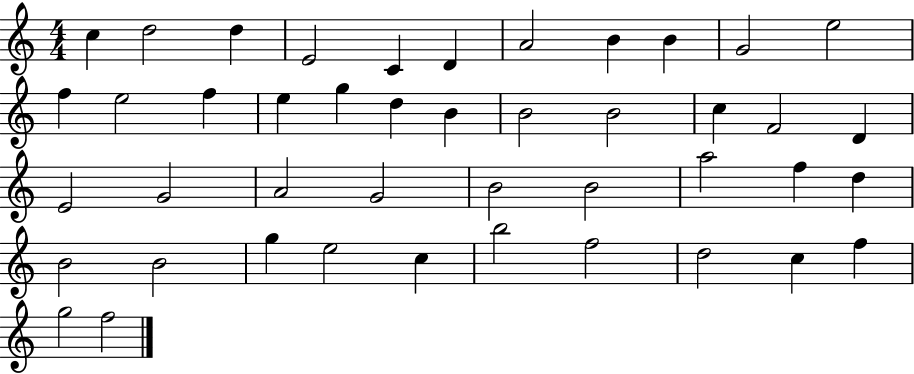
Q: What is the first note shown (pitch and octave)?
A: C5